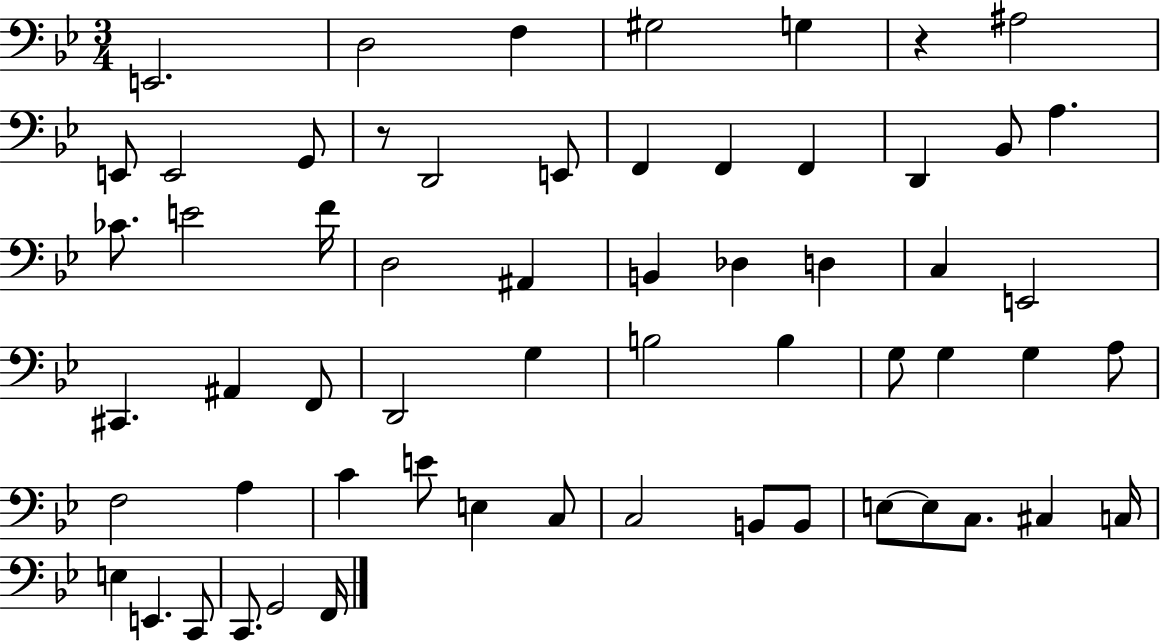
{
  \clef bass
  \numericTimeSignature
  \time 3/4
  \key bes \major
  e,2. | d2 f4 | gis2 g4 | r4 ais2 | \break e,8 e,2 g,8 | r8 d,2 e,8 | f,4 f,4 f,4 | d,4 bes,8 a4. | \break ces'8. e'2 f'16 | d2 ais,4 | b,4 des4 d4 | c4 e,2 | \break cis,4. ais,4 f,8 | d,2 g4 | b2 b4 | g8 g4 g4 a8 | \break f2 a4 | c'4 e'8 e4 c8 | c2 b,8 b,8 | e8~ e8 c8. cis4 c16 | \break e4 e,4. c,8 | c,8. g,2 f,16 | \bar "|."
}